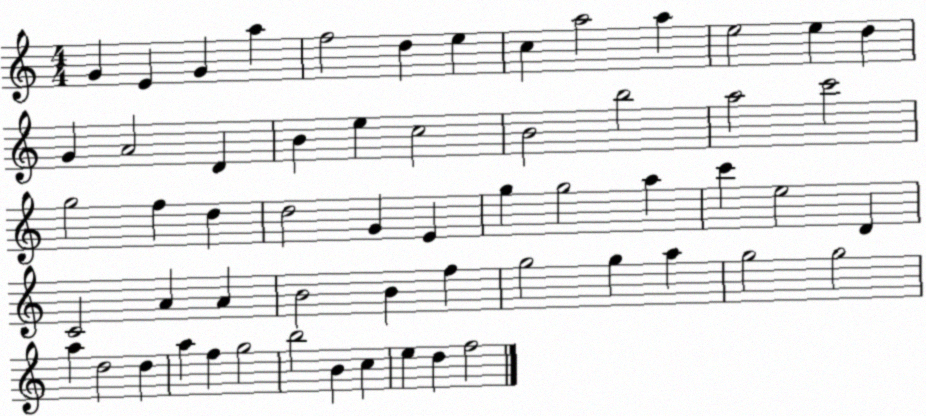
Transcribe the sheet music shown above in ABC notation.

X:1
T:
M:4/4
L:1/8
K:C
G2 E2 G2 a2 | f4 d2 e2 | c2 a4 a2 | e4 e2 d2 |
G2 A4 D2 | B2 e2 c4 | B4 b4 | a4 c'4 |
g4 f2 d2 | d4 G2 E2 | g2 g4 a2 | c'2 e4 D2 |
C4 A2 A2 | B4 B2 f2 | g4 g2 a2 | g4 g4 |
a2 d4 d2 | a2 f2 g4 | b4 B2 c2 | e2 d2 f4 |]